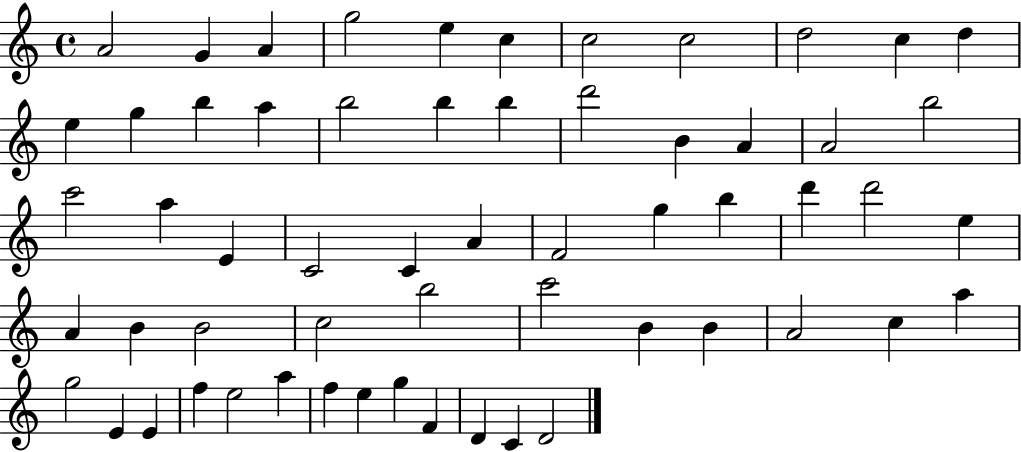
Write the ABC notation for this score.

X:1
T:
M:C
L:1/8
K:C
A4 G2 A2 | g4 e2 c2 | c4 c4 | d4 c2 d2 |
e2 g2 b2 a2 | b4 b2 b2 | d'4 B2 A2 | A4 b4 |
c'4 a2 E2 | C4 C2 A2 | F4 g2 b2 | d'2 d'4 e2 |
A2 B2 B4 | c4 b4 | c'4 B2 B2 | A4 c2 a2 |
g4 E2 E2 | f2 e4 a2 | f2 e2 g2 F2 | D2 C2 D4 |]